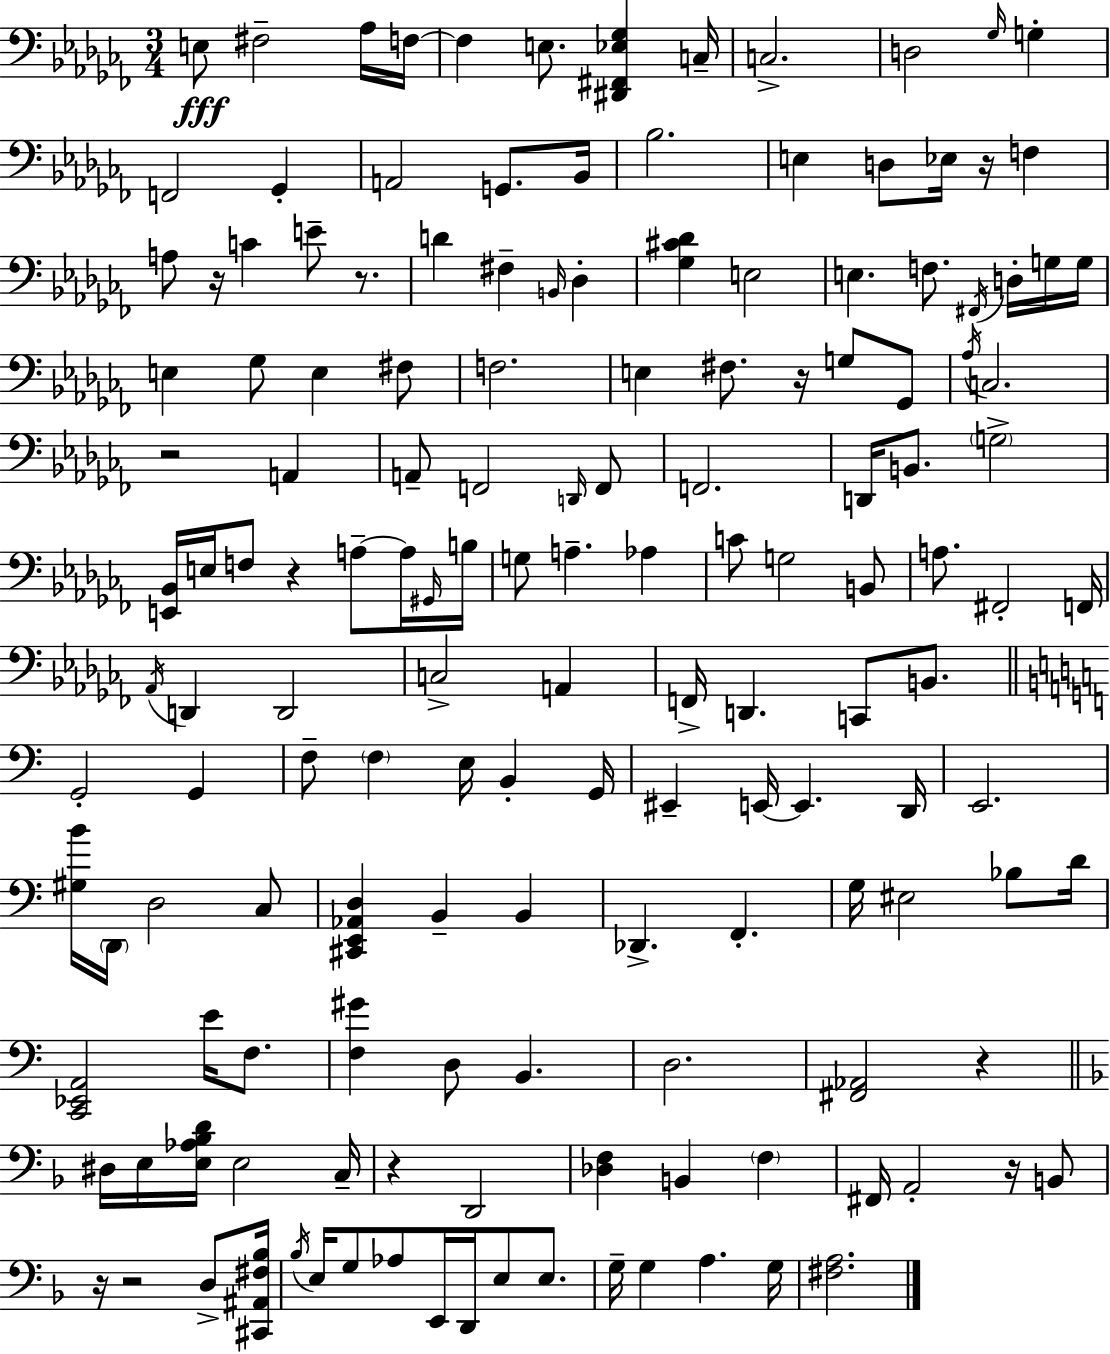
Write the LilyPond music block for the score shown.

{
  \clef bass
  \numericTimeSignature
  \time 3/4
  \key aes \minor
  e8\fff fis2-- aes16 f16~ | f4 e8. <dis, fis, ees ges>4 c16-- | c2.-> | d2 \grace { ges16 } g4-. | \break f,2 ges,4-. | a,2 g,8. bes,16 | bes2. | e4 d8 ees16 r16 f4 | \break a8 r16 c'4 e'8-- r8. | d'4 fis4-- \grace { b,16 } des4-. | <ges cis' des'>4 e2 | e4. f8. \acciaccatura { fis,16 } d16-. g16 g16 | \break e4 ges8 e4 fis8 | f2. | e4 fis8. r16 g8 ges,8 | \acciaccatura { aes16 } c2. | \break r2 a,4 | a,8-- f,2 \grace { d,16 } f,8 | f,2. | d,16 b,8. \parenthesize g2-> | \break <e, bes,>16 e16 f8 r4 a8--~ a16 \grace { gis,16 } b16 | g8 a4.-- aes4 | c'8 g2 b,8 | a8. fis,2-. f,16 | \break \acciaccatura { aes,16 } d,4 d,2 | c2-> a,4 | f,16-> d,4. c,8 b,8. | \bar "||" \break \key a \minor g,2-. g,4 | f8-- \parenthesize f4 e16 b,4-. g,16 | eis,4-- e,16~ e,4. d,16 | e,2. | \break <gis b'>16 \parenthesize d,16 d2 c8 | <cis, e, aes, d>4 b,4-- b,4 | des,4.-> f,4.-. | g16 eis2 bes8 d'16 | \break <c, ees, a,>2 e'16 f8. | <f gis'>4 d8 b,4. | d2. | <fis, aes,>2 r4 | \break \bar "||" \break \key d \minor dis16 e16 <e aes bes d'>16 e2 c16-- | r4 d,2 | <des f>4 b,4 \parenthesize f4 | fis,16 a,2-. r16 b,8 | \break r16 r2 d8-> <cis, ais, fis bes>16 | \acciaccatura { bes16 } e16 g8 aes8 e,16 d,16 e8 e8. | g16-- g4 a4. g16 | <fis a>2. | \break \bar "|."
}